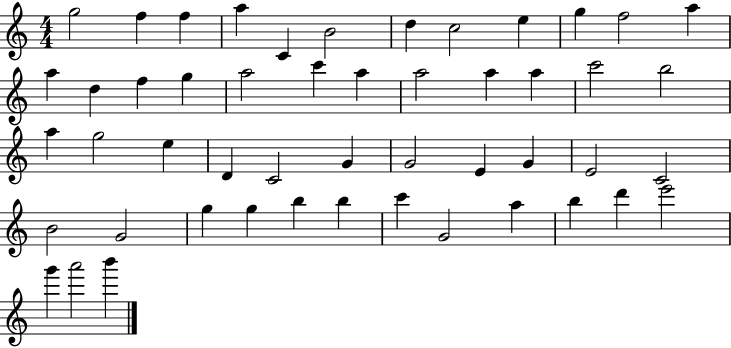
X:1
T:
M:4/4
L:1/8
K:C
g4 f2 f2 | a2 C2 B4 | d2 c4 e2 | g2 f4 a2 |
a2 d2 f2 g2 | a4 c'2 a2 | a4 a2 a2 | c'4 b4 |
a2 g4 e2 | D2 C4 G2 | G4 E2 G2 | E4 C4 |
B4 G4 | g2 g2 b2 b2 | c'2 G4 a2 | b2 d'2 e'4 |
g'2 a'4 b'2 |]